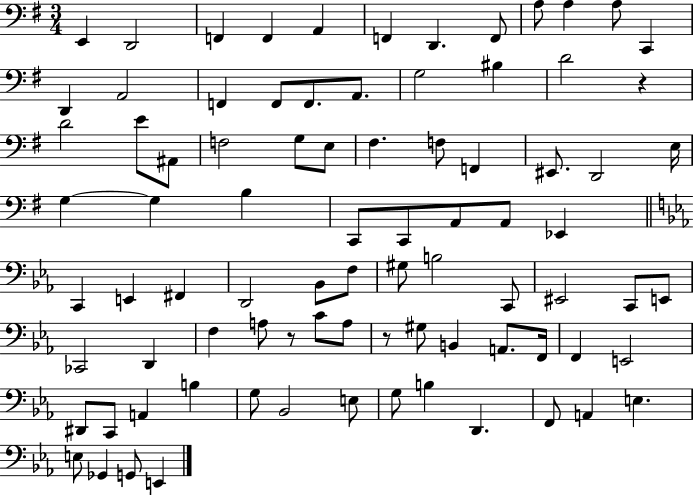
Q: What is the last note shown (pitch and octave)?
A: E2